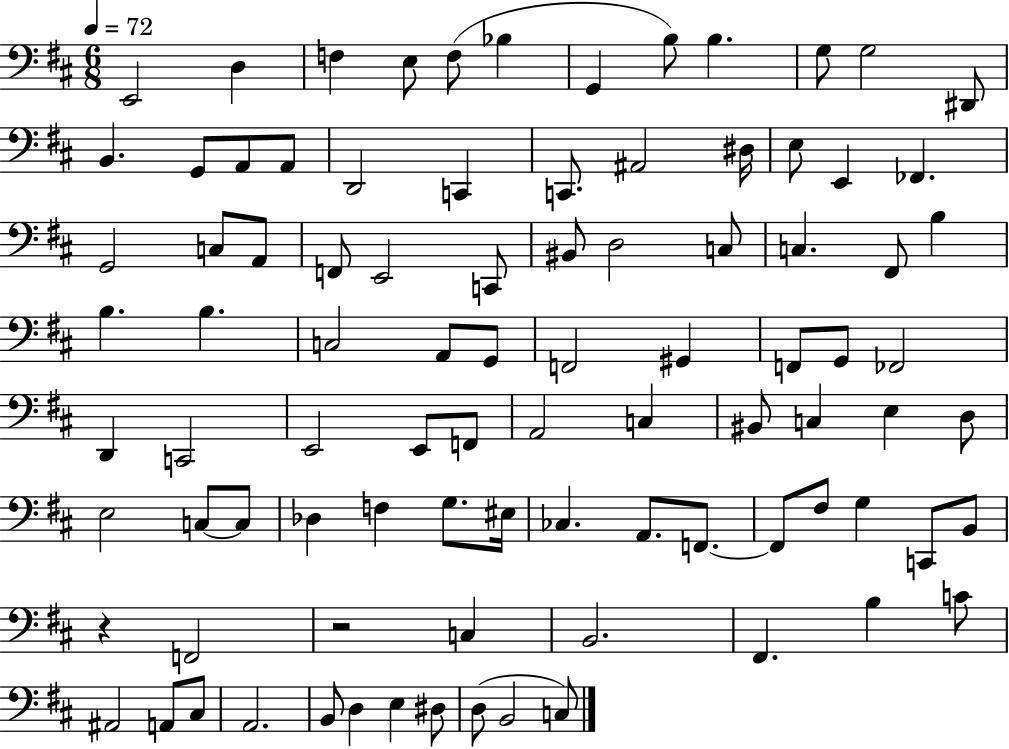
E2/h D3/q F3/q E3/e F3/e Bb3/q G2/q B3/e B3/q. G3/e G3/h D#2/e B2/q. G2/e A2/e A2/e D2/h C2/q C2/e. A#2/h D#3/s E3/e E2/q Fb2/q. G2/h C3/e A2/e F2/e E2/h C2/e B#2/e D3/h C3/e C3/q. F#2/e B3/q B3/q. B3/q. C3/h A2/e G2/e F2/h G#2/q F2/e G2/e Fb2/h D2/q C2/h E2/h E2/e F2/e A2/h C3/q B#2/e C3/q E3/q D3/e E3/h C3/e C3/e Db3/q F3/q G3/e. E#3/s Cb3/q. A2/e. F2/e. F2/e F#3/e G3/q C2/e B2/e R/q F2/h R/h C3/q B2/h. F#2/q. B3/q C4/e A#2/h A2/e C#3/e A2/h. B2/e D3/q E3/q D#3/e D3/e B2/h C3/e